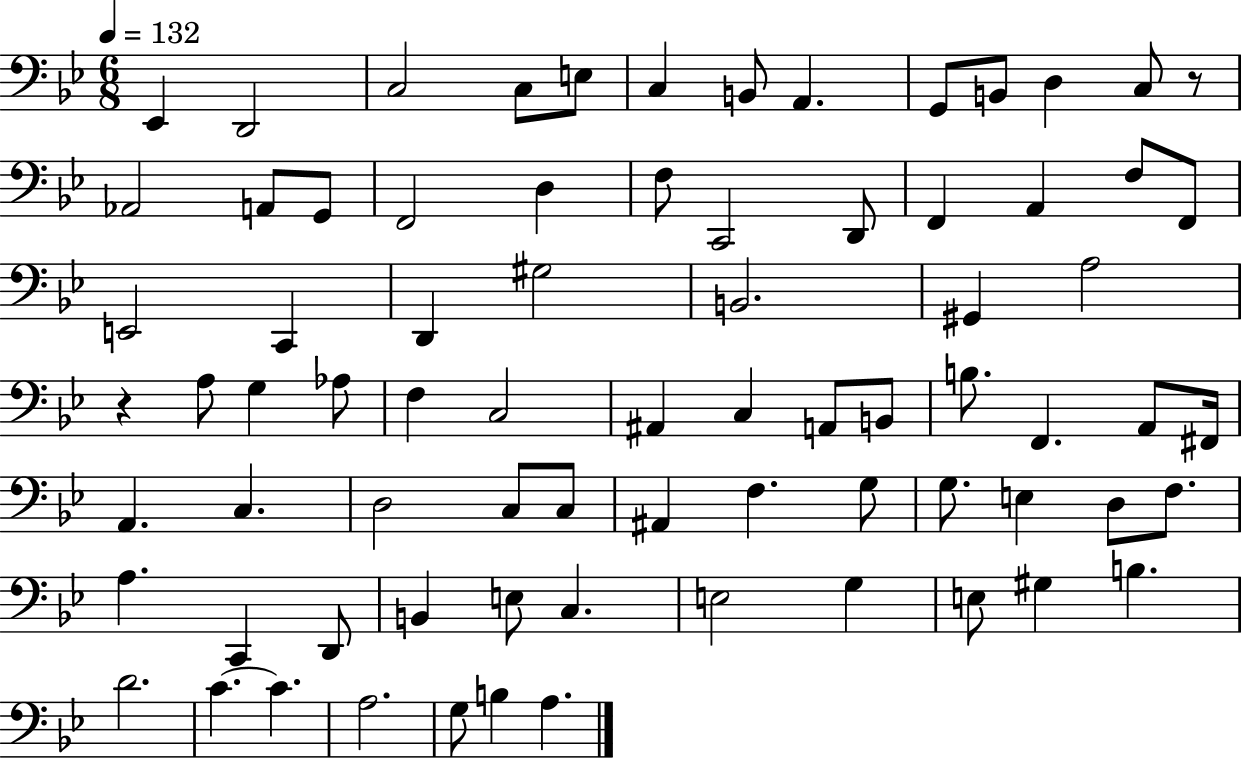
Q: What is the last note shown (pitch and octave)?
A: A3